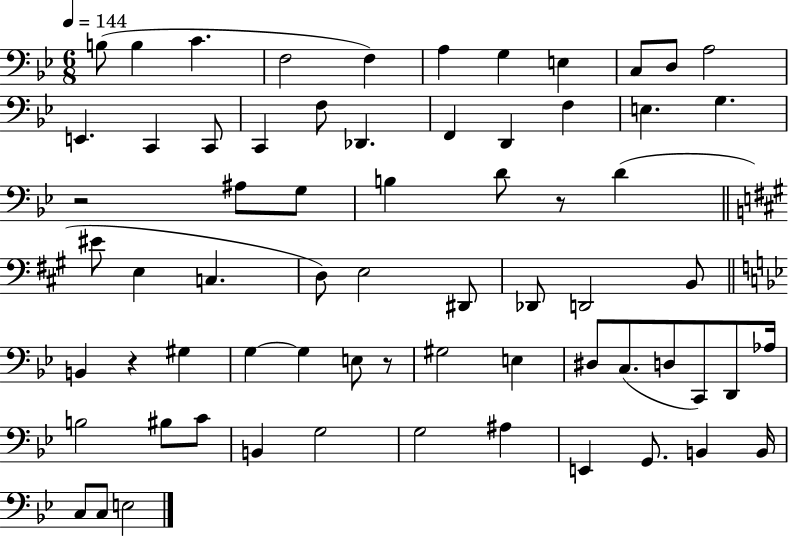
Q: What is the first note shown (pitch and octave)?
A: B3